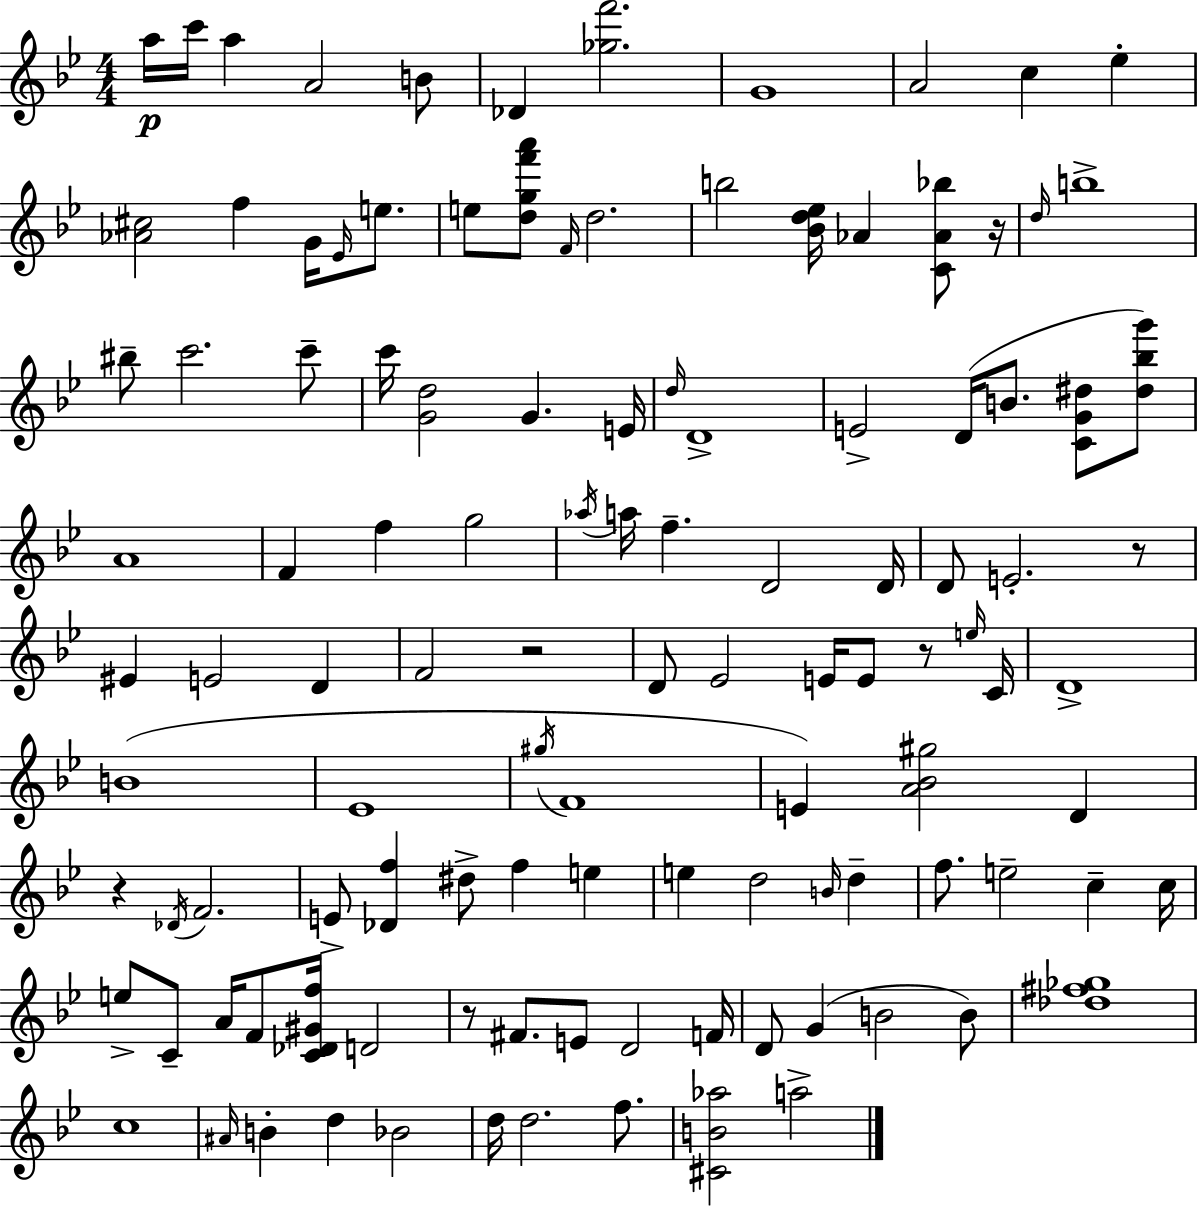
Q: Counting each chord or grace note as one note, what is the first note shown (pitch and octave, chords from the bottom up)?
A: A5